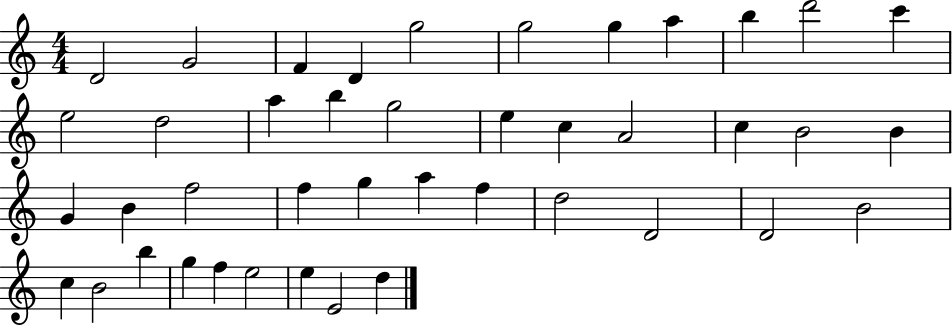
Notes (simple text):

D4/h G4/h F4/q D4/q G5/h G5/h G5/q A5/q B5/q D6/h C6/q E5/h D5/h A5/q B5/q G5/h E5/q C5/q A4/h C5/q B4/h B4/q G4/q B4/q F5/h F5/q G5/q A5/q F5/q D5/h D4/h D4/h B4/h C5/q B4/h B5/q G5/q F5/q E5/h E5/q E4/h D5/q